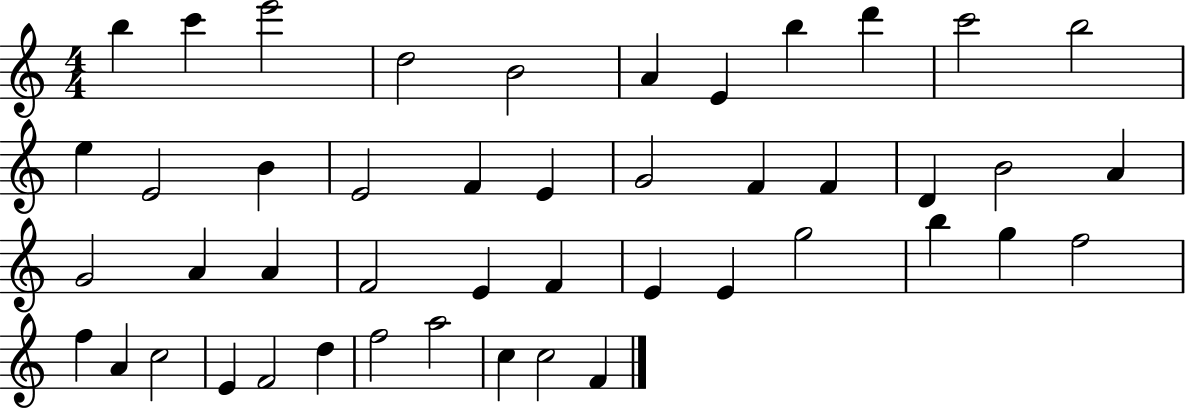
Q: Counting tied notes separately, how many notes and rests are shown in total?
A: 46